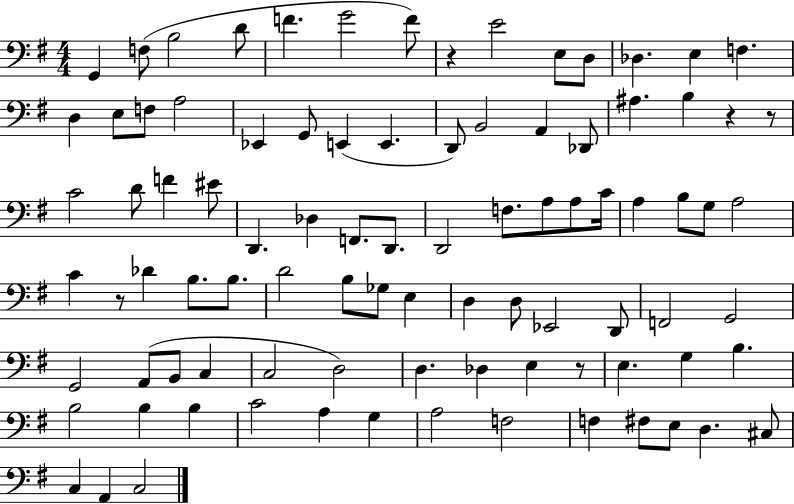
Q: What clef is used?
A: bass